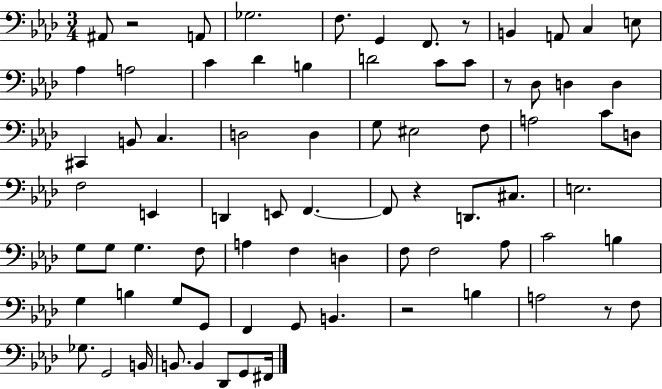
A#2/e R/h A2/e Gb3/h. F3/e. G2/q F2/e. R/e B2/q A2/e C3/q E3/e Ab3/q A3/h C4/q Db4/q B3/q D4/h C4/e C4/e R/e Db3/e D3/q D3/q C#2/q B2/e C3/q. D3/h D3/q G3/e E#3/h F3/e A3/h C4/e D3/e F3/h E2/q D2/q E2/e F2/q. F2/e R/q D2/e. C#3/e. E3/h. G3/e G3/e G3/q. F3/e A3/q F3/q D3/q F3/e F3/h Ab3/e C4/h B3/q G3/q B3/q G3/e G2/e F2/q G2/e B2/q. R/h B3/q A3/h R/e F3/e Gb3/e. G2/h B2/s B2/e. B2/q Db2/e G2/e F#2/s